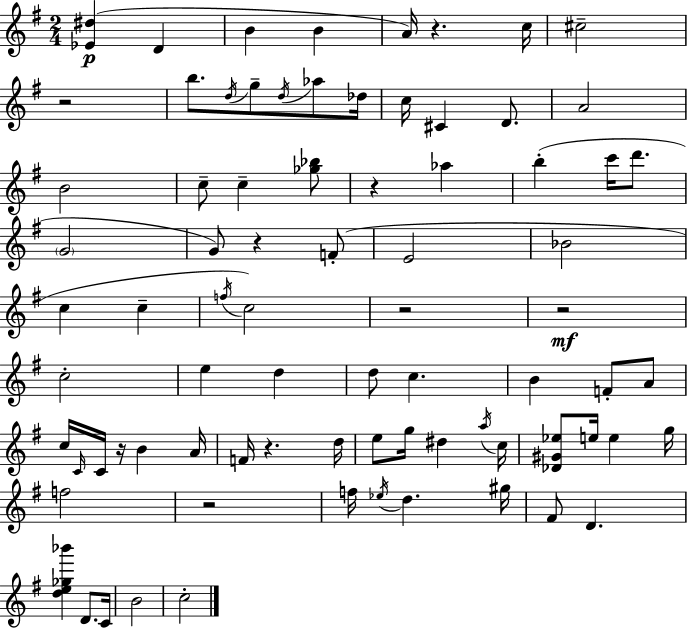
X:1
T:
M:2/4
L:1/8
K:Em
(!p![_E^d]2 =D2 | B2 B2 | A/2) z3 c/2 | !tenuto!^c4 |
z4 | b3/2 {/d/2} !tenuto!g {/d/2} _a _d/2 | c/2 ^C2 D3/2 | A4 |
B4 | !tenuto!c !tenuto!c2 [_g_b] | z2 _a2 | (.b2 c'/2 d'3/2 |
G4 | G) z2 (.=F | E4 | _B4 |
c2 !tenuto!c2 | {/=f/2} c4) | z4 | !mf!z4 |
.c4 | e2 d2 | d c3 | B2 .=F A |
c/2 {C/2} C/2 z/2 B2 A/2 | =F/2 z3 d/2 | e g/2 ^d2 {/a/2} c/2 | [_D^G_e] =e/2 =e2 =g/2 |
=f4 | z4 | =f/2 {/_e/2} d3 ^g/2 | F D3 |
[de_g_b']2 D3/2 C/2 | B4 | .c4 |]